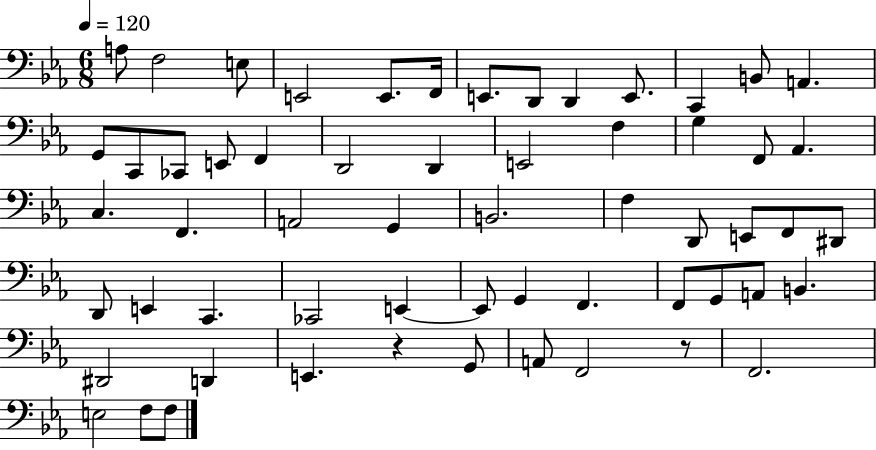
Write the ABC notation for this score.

X:1
T:
M:6/8
L:1/8
Q:1/4=120
K:Eb clef=bass
=A, F,4 =E, | =E,,4 =E,,3/2 F,,/2 | =E,,3/2 D,, D,,2 =E,,3/2 | C,,2 =B,, =A,,3 |
G,, C,, _C,, =E,, F,,2 | D,,4 D,,2 | =E,,4 F,2 | G,2 F,, A,,3 |
C,3 F,,3 | =A,,4 G,,2 | =B,,6 | F,2 D,, =E,, F,, ^D,, |
D,, =E,,2 C,,3 | _C,,4 =E,,2- | =E,, G,,2 F,,3 | F,, G,, =A,, =B,,3 |
^D,,4 =D,,2 | =E,,3 z2 G,, | =A,, F,,4 z | F,,6 |
=E,4 F, F, |]